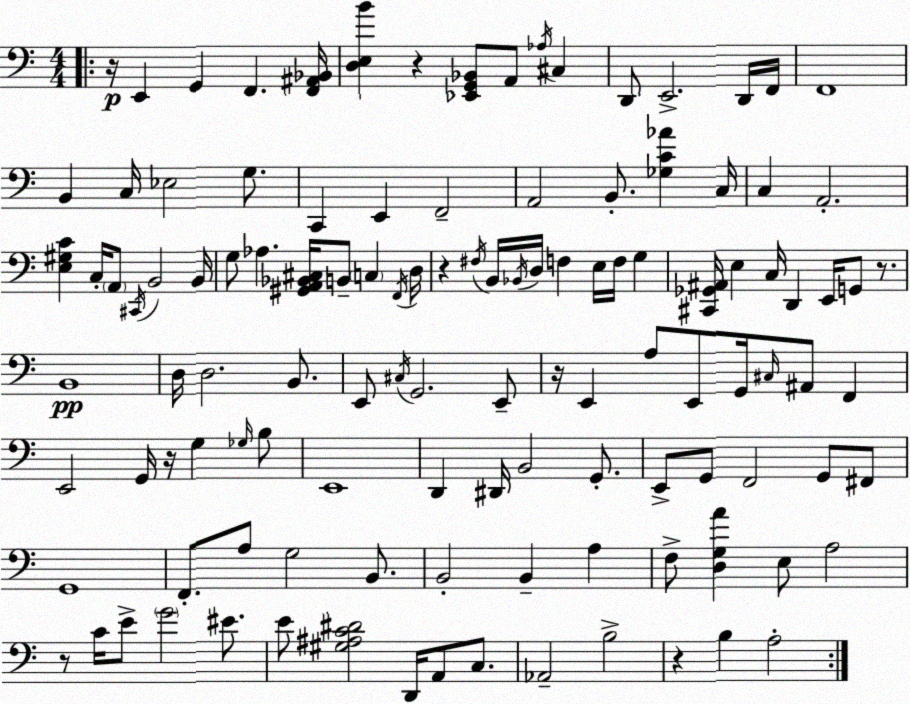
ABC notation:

X:1
T:
M:4/4
L:1/8
K:C clef=bass
|: !p!z/2 E,,2 G,,2 F,,3 [F,,^A,,_B,,]/2 | [D,E,B]2 z2 [_E,,G,,_B,,] A,, {/_A,/2} ^C,2 | D,, !accent!E,,6 D,,/2 F,,/2 | F,,8 |
B,,2 C,/2 _E,4 G,3/2 | C,,2 E,,2 !tenuto!F,,4 | A,,4 .B,,3/2 [_G,C_A]2 C,/2 | C,2 .A,,6 |
[E,^G,C]2 .C,/2 A,, {/^C,,/2} B,,4 B,,/2 | G, _A,3 [^G,,=A,,_B,,^C,]/2 !tenuto!=B,, =C,2 {/F,,/2} D,/2 | z2 {/^F,/2} B,,/2 {/_B,,/2} D,/2 =F,2 E,/2 =F,/2 G,2 | [^C,,_G,,^A,,]/2 E,2 =C,/2 D,,2 E,,/2 =G,, z3/2 |
!pp!B,,8 | D,/2 D,6 B,,3/2 | E,, {/^C,/2} G,,6 !tenuto!E,, | z/2 E,,2 A, E,, G,,/2 {^C,/2} ^A,, F,,2 |
E,,4 G,,/2 z/2 G,2 {_G,/2} B, | E,,8 | D,,2 ^D,,/2 B,,4 .G,,3/2 | !accent!E,, G,, F,,4 G,, ^F,, |
G,,8 | .F,,3/2 A, G,4 B,,3/2 | .B,,4 !tenuto!B,,2 A,2 | !accent!F, [D,G,A]2 E, A,4 |
z C/2 !accent!E G4 ^E3/2 | E [^G,^A,C^D]4 =D,,/2 =A,, C,3/2 | !tenuto!_A,,4 !accent!B,4 | z2 B,2 .A,4 :|